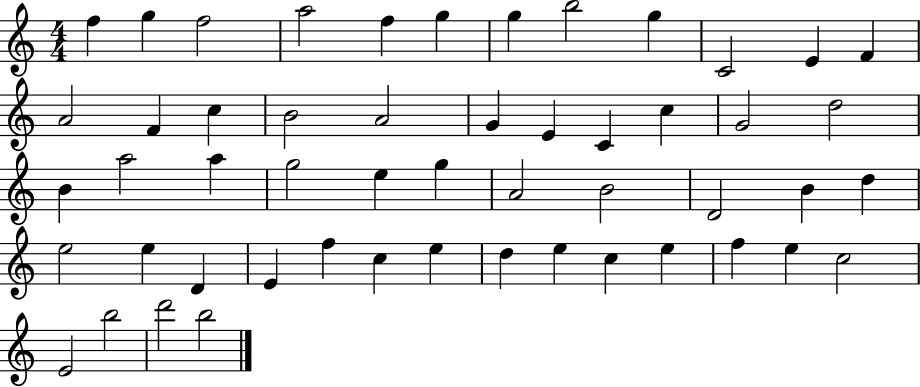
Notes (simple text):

F5/q G5/q F5/h A5/h F5/q G5/q G5/q B5/h G5/q C4/h E4/q F4/q A4/h F4/q C5/q B4/h A4/h G4/q E4/q C4/q C5/q G4/h D5/h B4/q A5/h A5/q G5/h E5/q G5/q A4/h B4/h D4/h B4/q D5/q E5/h E5/q D4/q E4/q F5/q C5/q E5/q D5/q E5/q C5/q E5/q F5/q E5/q C5/h E4/h B5/h D6/h B5/h